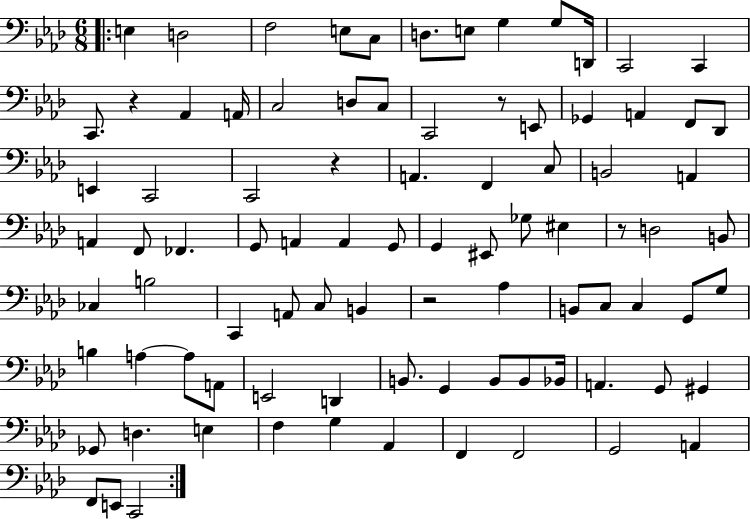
{
  \clef bass
  \numericTimeSignature
  \time 6/8
  \key aes \major
  \repeat volta 2 { \bar ".|:" e4 d2 | f2 e8 c8 | d8. e8 g4 g8 d,16 | c,2 c,4 | \break c,8. r4 aes,4 a,16 | c2 d8 c8 | c,2 r8 e,8 | ges,4 a,4 f,8 des,8 | \break e,4 c,2 | c,2 r4 | a,4. f,4 c8 | b,2 a,4 | \break a,4 f,8 fes,4. | g,8 a,4 a,4 g,8 | g,4 eis,8 ges8 eis4 | r8 d2 b,8 | \break ces4 b2 | c,4 a,8 c8 b,4 | r2 aes4 | b,8 c8 c4 g,8 g8 | \break b4 a4~ a8 a,8 | e,2 d,4 | b,8. g,4 b,8 b,8 bes,16 | a,4. g,8 gis,4 | \break ges,8 d4. e4 | f4 g4 aes,4 | f,4 f,2 | g,2 a,4 | \break f,8 e,8 c,2 | }
}